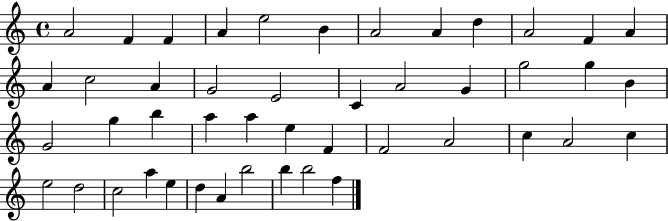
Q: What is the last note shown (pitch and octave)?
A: F5